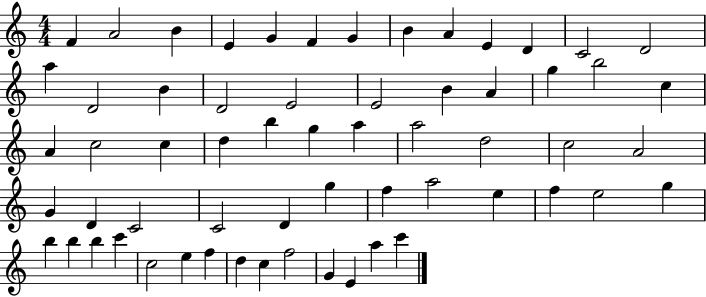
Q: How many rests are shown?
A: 0